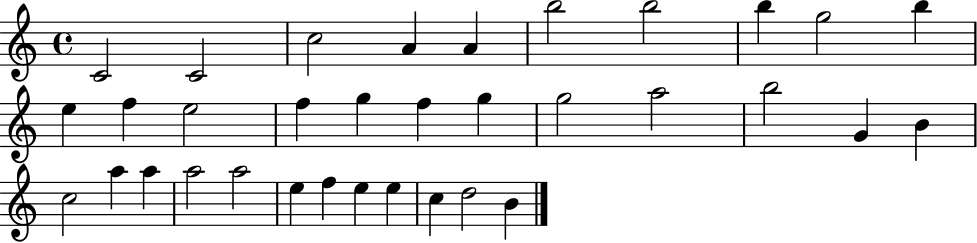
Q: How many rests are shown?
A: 0